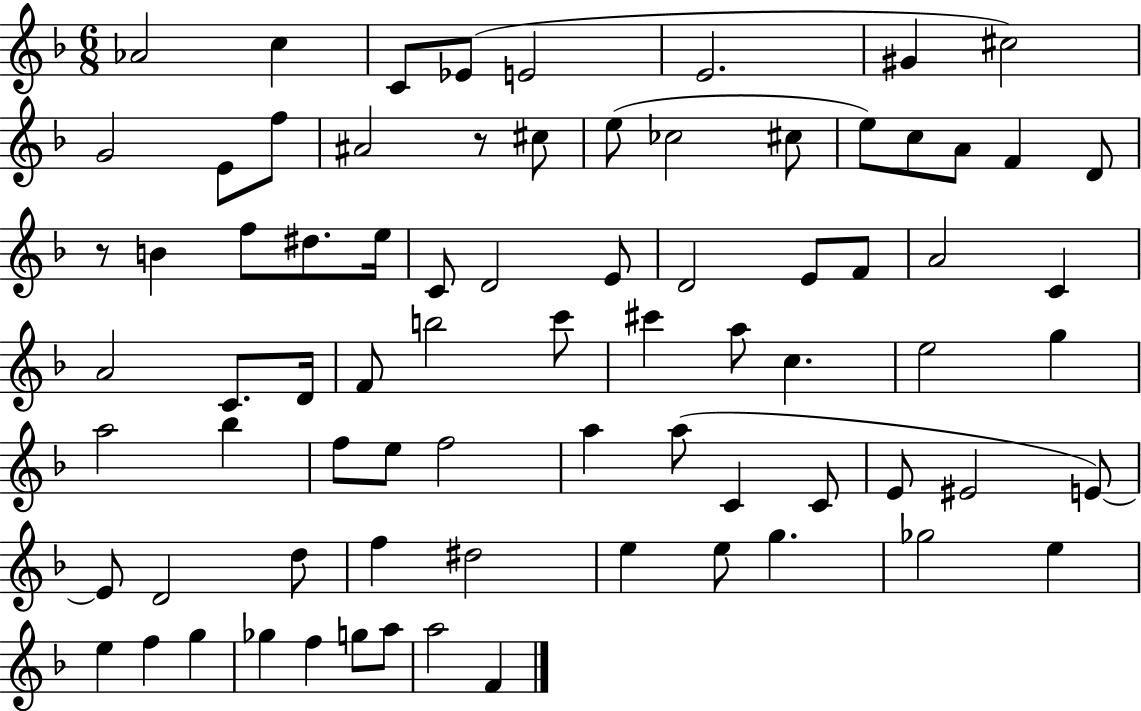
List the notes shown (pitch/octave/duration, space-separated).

Ab4/h C5/q C4/e Eb4/e E4/h E4/h. G#4/q C#5/h G4/h E4/e F5/e A#4/h R/e C#5/e E5/e Cb5/h C#5/e E5/e C5/e A4/e F4/q D4/e R/e B4/q F5/e D#5/e. E5/s C4/e D4/h E4/e D4/h E4/e F4/e A4/h C4/q A4/h C4/e. D4/s F4/e B5/h C6/e C#6/q A5/e C5/q. E5/h G5/q A5/h Bb5/q F5/e E5/e F5/h A5/q A5/e C4/q C4/e E4/e E#4/h E4/e E4/e D4/h D5/e F5/q D#5/h E5/q E5/e G5/q. Gb5/h E5/q E5/q F5/q G5/q Gb5/q F5/q G5/e A5/e A5/h F4/q